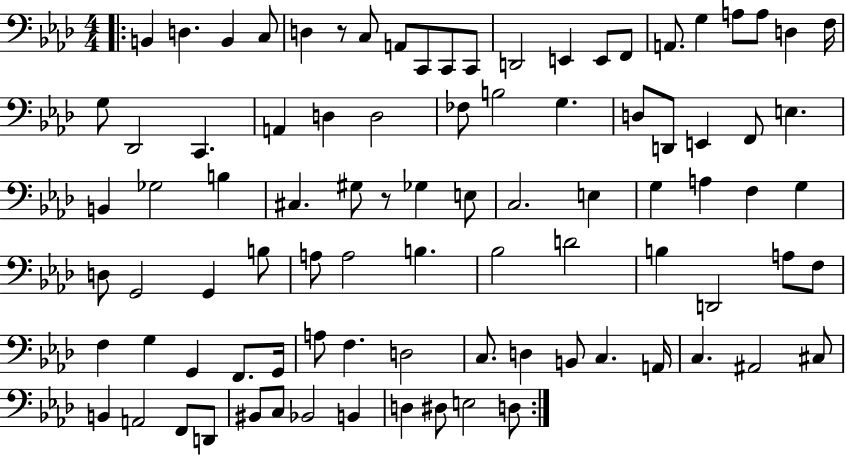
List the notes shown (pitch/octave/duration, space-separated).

B2/q D3/q. B2/q C3/e D3/q R/e C3/e A2/e C2/e C2/e C2/e D2/h E2/q E2/e F2/e A2/e. G3/q A3/e A3/e D3/q F3/s G3/e Db2/h C2/q. A2/q D3/q D3/h Fb3/e B3/h G3/q. D3/e D2/e E2/q F2/e E3/q. B2/q Gb3/h B3/q C#3/q. G#3/e R/e Gb3/q E3/e C3/h. E3/q G3/q A3/q F3/q G3/q D3/e G2/h G2/q B3/e A3/e A3/h B3/q. Bb3/h D4/h B3/q D2/h A3/e F3/e F3/q G3/q G2/q F2/e. G2/s A3/e F3/q. D3/h C3/e. D3/q B2/e C3/q. A2/s C3/q. A#2/h C#3/e B2/q A2/h F2/e D2/e B#2/e C3/e Bb2/h B2/q D3/q D#3/e E3/h D3/e